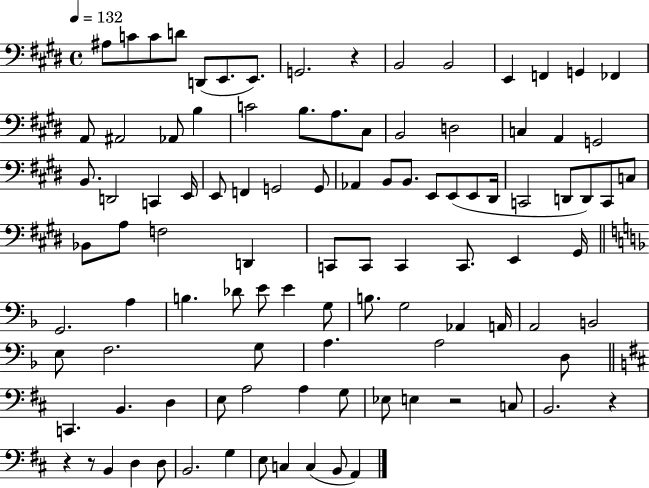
X:1
T:
M:C
L:1/8
Q:1/4=132
K:E clef=bass
^A, =C =C =D (=D,, E,,3/2 E,,3/2) | =G,,6 z2 | B,,4 B,,4 | E,,2 =F,,2 =G,,2 _F,,2 |
A,, ^A,,4 _A,, B,2 | =C4 B,3/2 A,3/2 ^C, | B,,4 =D,4 | =C,2 A,,2 =G,,4 |
B,,3/2 =D,,4 =C,,2 E,,/2 | E,, =F,,2 =G,,4 =G,, | _A,,2 B,, B,,3/2 E,, (E,, E,, D,,/2 | =C,,4 =D,, =D,,) =C,, =C, |
_B,, A, =F,4 =D,,2 | =C,, =C,, =C,,2 =C,,3/2 E,,2 G,,/2 ||
K:F clef=bass
G,,6 A,2 | =B,3 _D E E2 G, | =B,3/2 G,4 _A,,2 =A,,/2 | A,,4 =B,,4 |
E, F,6 G, | A,3 A,4 D, ||
K:Bm clef=bass
=C,,3 B,,3 D,2 | E, A,4 A,2 G, | _E, =E,2 z4 =C, | B,,6 z2 |
z2 z B,,2 D,2 D, | B,,6 G,2 | E, =C,2 (=C,2 B,, A,,2) |]